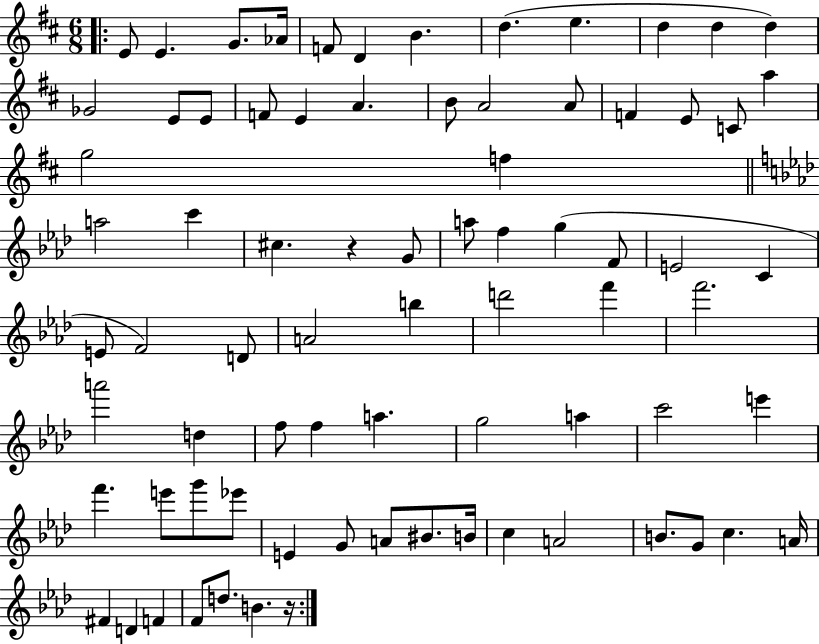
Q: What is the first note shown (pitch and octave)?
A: E4